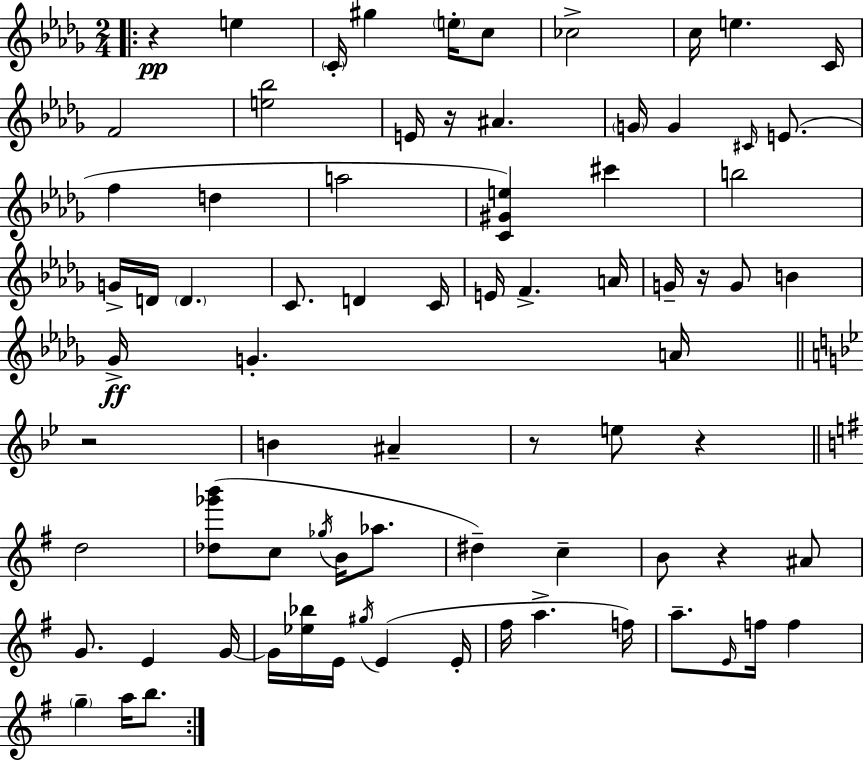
R/q E5/q C4/s G#5/q E5/s C5/e Cb5/h C5/s E5/q. C4/s F4/h [E5,Bb5]/h E4/s R/s A#4/q. G4/s G4/q {C#4/s} E4/e. F5/q D5/q A5/h [C4,G#4,E5]/q C#6/q B5/h G4/s D4/s D4/q. C4/e. D4/q C4/s E4/s F4/q. A4/s G4/s R/s G4/e B4/q Gb4/s G4/q. A4/s R/h B4/q A#4/q R/e E5/e R/q D5/h [Db5,Gb6,B6]/e C5/e {Gb5/s} B4/s Ab5/e. D#5/q C5/q B4/e R/q A#4/e G4/e. E4/q G4/s G4/s [Eb5,Bb5]/s E4/s {G#5/s} E4/q E4/s F#5/s A5/q. F5/s A5/e. {E4/s} F5/s F5/q G5/q A5/s B5/e.